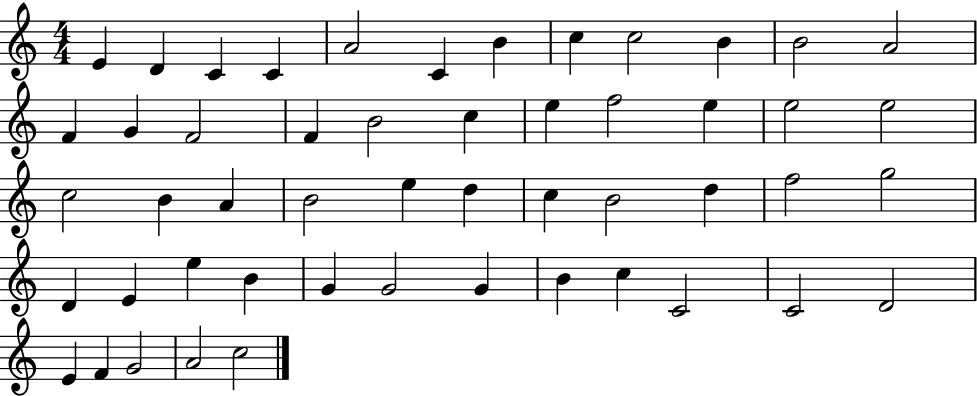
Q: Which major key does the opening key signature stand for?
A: C major